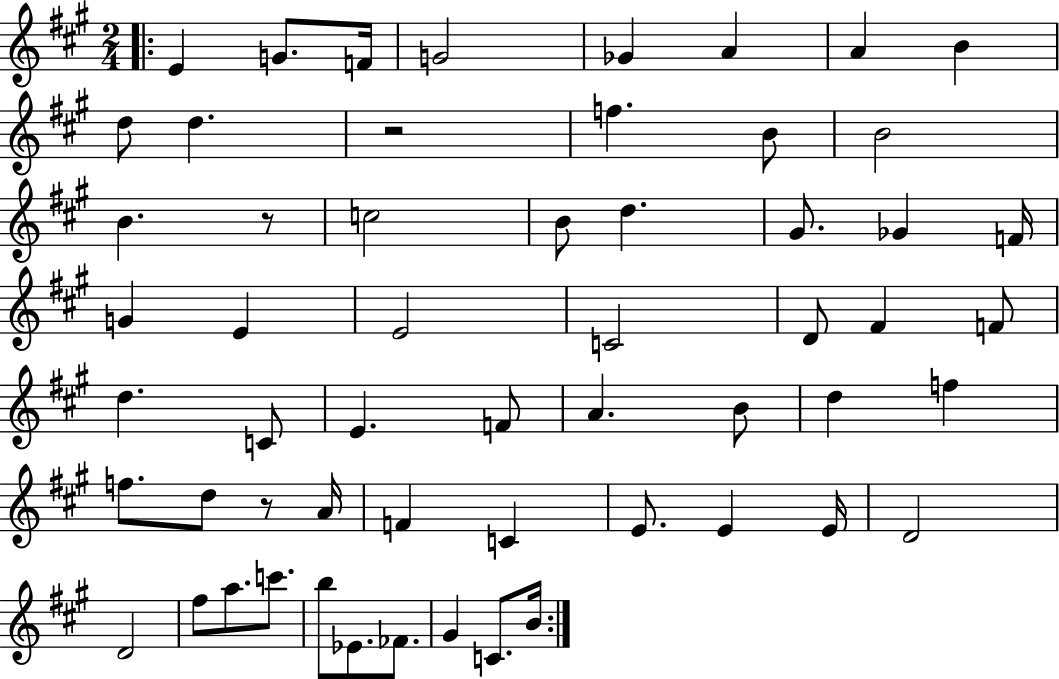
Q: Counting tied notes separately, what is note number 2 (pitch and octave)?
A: G4